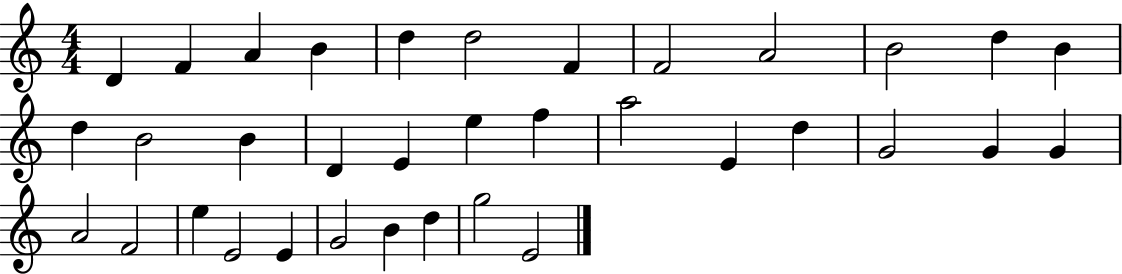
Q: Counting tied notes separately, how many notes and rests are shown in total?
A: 35